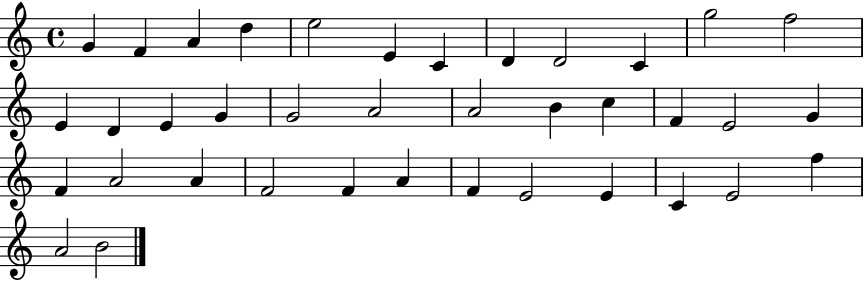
{
  \clef treble
  \time 4/4
  \defaultTimeSignature
  \key c \major
  g'4 f'4 a'4 d''4 | e''2 e'4 c'4 | d'4 d'2 c'4 | g''2 f''2 | \break e'4 d'4 e'4 g'4 | g'2 a'2 | a'2 b'4 c''4 | f'4 e'2 g'4 | \break f'4 a'2 a'4 | f'2 f'4 a'4 | f'4 e'2 e'4 | c'4 e'2 f''4 | \break a'2 b'2 | \bar "|."
}